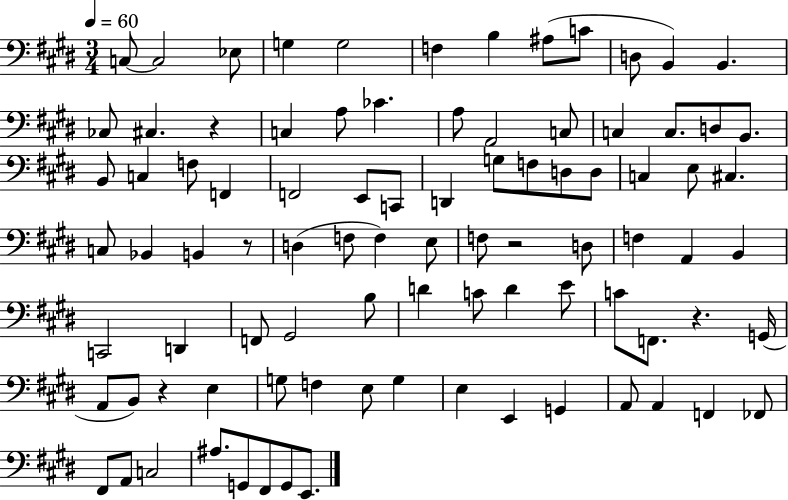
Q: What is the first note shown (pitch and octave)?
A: C3